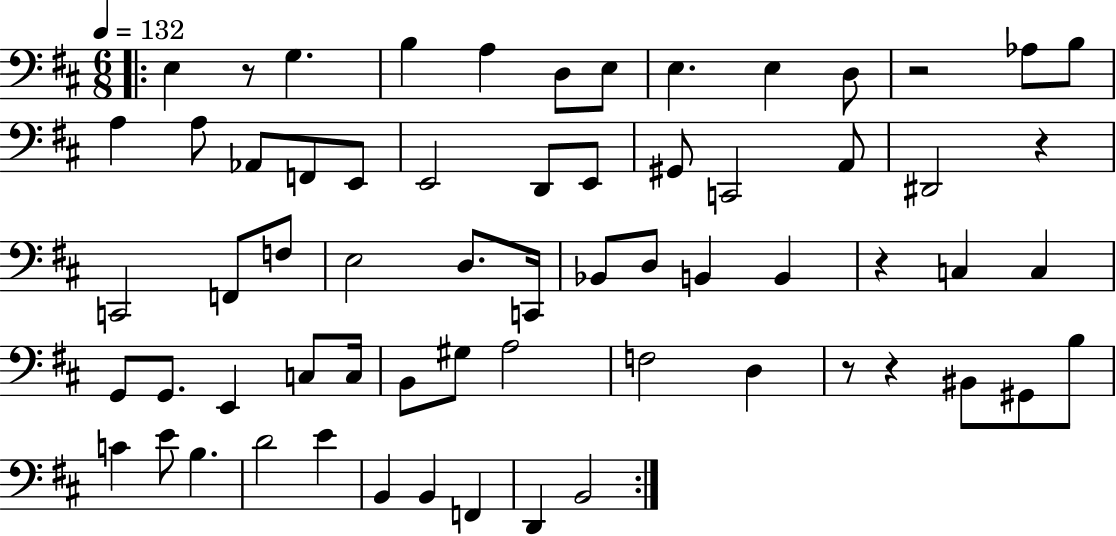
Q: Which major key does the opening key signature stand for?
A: D major